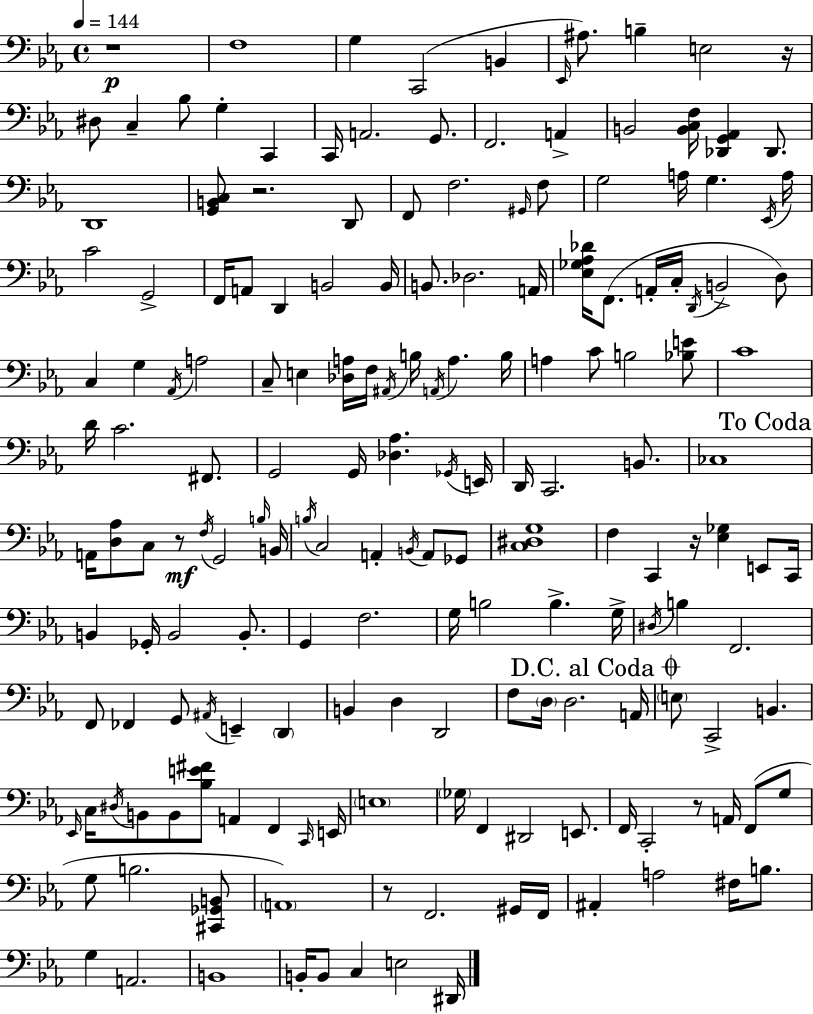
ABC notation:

X:1
T:
M:C
L:1/8
Q:1/4=144
K:Eb clef=bass
!p!z8 | F,8 | G,2 (C,,4 =B,,2 | {E,,/2} ^A,3/2) !tenuto!=B,2 =E,4 z/2 |
^D, !tenuto!C,2 B, .G,2 C,,2 | C,,/2 =A,,6 G,,3/2 | F,,6 !accent!=A,,2 | =B,,4 [=B,,C,F,]/2 [_D,,G,,A,,]2 _D,,3/2 |
D,,8 | [G,,=B,,C,] z6 D,, | F,, F,6 {^G,,/2} F, | G,4 =A,/2 G,3 {/E,,/2} =A,/2 |
C4 !accent!G,,4 | F,,/2 =A,, D,,2 =B,,4 =B,,/2 | =B,,3/2 _D,6 =A,,/2 | [E,_G,A,_D]/2 (F,,3/2 .=A,,/2 .C,/2 {/=D,,/2} !accent!=B,,4 =D,) |
C,2 G,2 {/A,,/2} =A,4 | !tenuto!C, =E,2 [_D,=A,]/2 F,/2 {/^A,,/2} =B,/2 {/=A,,/2} =A,3 =B,/2 | =A,2 C =B,4 [_B,=E] | C8 |
D/2 C6 ^F,,3/2 | G,,4 G,,/2 [_D,A,]3 {/_G,,/2} =E,,/2 | D,,/2 C,,6 =B,,3/2 | _C,8 "^To Coda"|
=A,,/2 [D,_A,] C, !mf!z {/F,/2} G,,4 {=B,/2} =B,,/2 | {/=B,/2} C,4 .=A,,2 {/=B,,/2} =A,, _G,, | [C,^D,G,]8 | F,2 C,,2 z/2 [E,_G,]2 =E,, C,,/2 |
=B,,2 ._G,,/2 =B,,4 .=B,,3/2 | G,,2 F,6 | G,/2 =B,4 !accent!=B,3 !accent!G,/2 | {/^D,/2} =B,2 F,,6 |
F,, _F,,2 G,, {/^A,,/2} !tenuto!=E,,2 D,,2 | =B,,2 D,2 D,,4 | F, D,/2 D,6 =A,,/2 "^D.C. al Coda"| !coda!=E, !accent!C,,4 =B,,3 |
{E,,/2} C,/2 {/^D,/2} =B,, =B,, [_B,=E^F] =A,,2 =F,,2 {C,,/2} =E,,/2 | =E,8 | _G,/2 F,,2 ^D,,4 =E,,3/2 | F,,/2 .C,,4 z =A,,/2 (F,, G, |
G, =B,6 [^C,,_G,,=B,,] | =A,,8) | z F,,6 ^G,,/2 F,,/2 | .^A,,2 =A,4 ^F,/2 =B,3/2 |
G,2 =A,,6 | =B,,8 | .=B,,/2 =B,, C,2 =E,4 ^D,,/2 |]